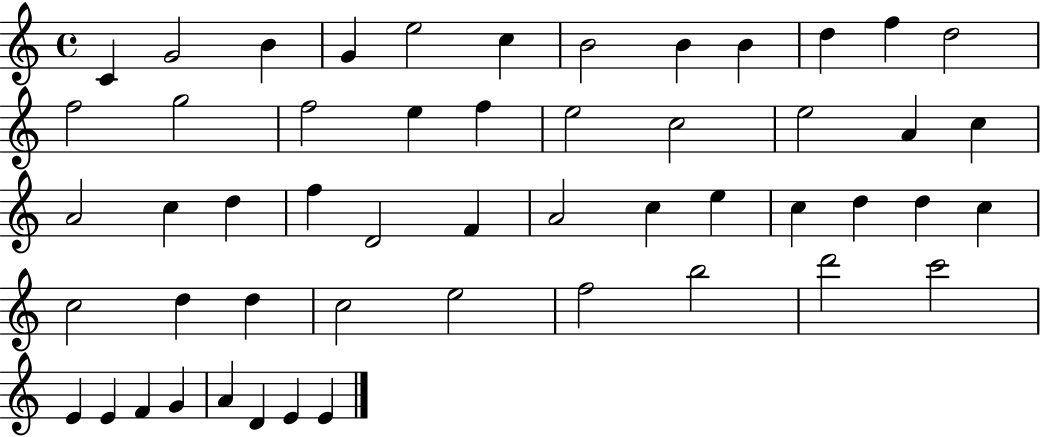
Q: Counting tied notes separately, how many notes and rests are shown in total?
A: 52